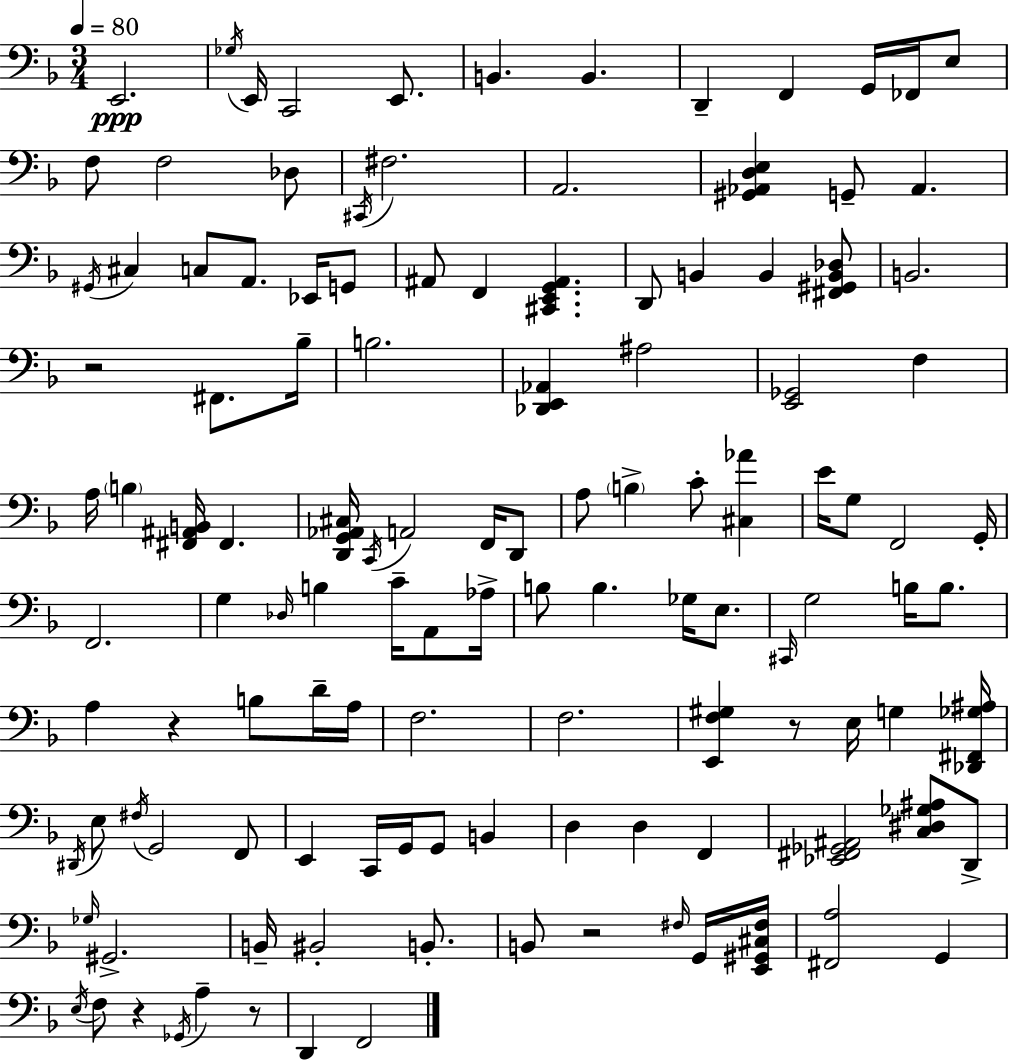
E2/h. {Gb3/s} E2/s C2/h E2/e. B2/q. B2/q. D2/q F2/q G2/s Fb2/s E3/e F3/e F3/h Db3/e {C#2/s} F#3/h. A2/h. [G#2,Ab2,D3,E3]/q G2/e Ab2/q. {G#2/s} C#3/q C3/e A2/e. Eb2/s G2/e A#2/e F2/q [C#2,E2,G2,A#2]/q. D2/e B2/q B2/q [F#2,G#2,B2,Db3]/e B2/h. R/h F#2/e. Bb3/s B3/h. [Db2,E2,Ab2]/q A#3/h [E2,Gb2]/h F3/q A3/s B3/q [F#2,A#2,B2]/s F#2/q. [D2,G2,Ab2,C#3]/s {C2/s} A2/h F2/s D2/e A3/e B3/q C4/e [C#3,Ab4]/q E4/s G3/e F2/h G2/s F2/h. G3/q {Db3/s} B3/q C4/s A2/e Ab3/s B3/e B3/q. Gb3/s E3/e. {C#2/s} G3/h B3/s B3/e. A3/q R/q B3/e D4/s A3/s F3/h. F3/h. [E2,F3,G#3]/q R/e E3/s G3/q [Db2,F#2,Gb3,A#3]/s {D#2/s} E3/e {F#3/s} G2/h F2/e E2/q C2/s G2/s G2/e B2/q D3/q D3/q F2/q [Eb2,F#2,Gb2,A#2]/h [C3,D#3,Gb3,A#3]/e D2/e {Gb3/s} G#2/h. B2/s B#2/h B2/e. B2/e R/h {F#3/s} G2/s [E2,G#2,C#3,F#3]/s [F#2,A3]/h G2/q {E3/s} F3/e R/q {Gb2/s} A3/q R/e D2/q F2/h